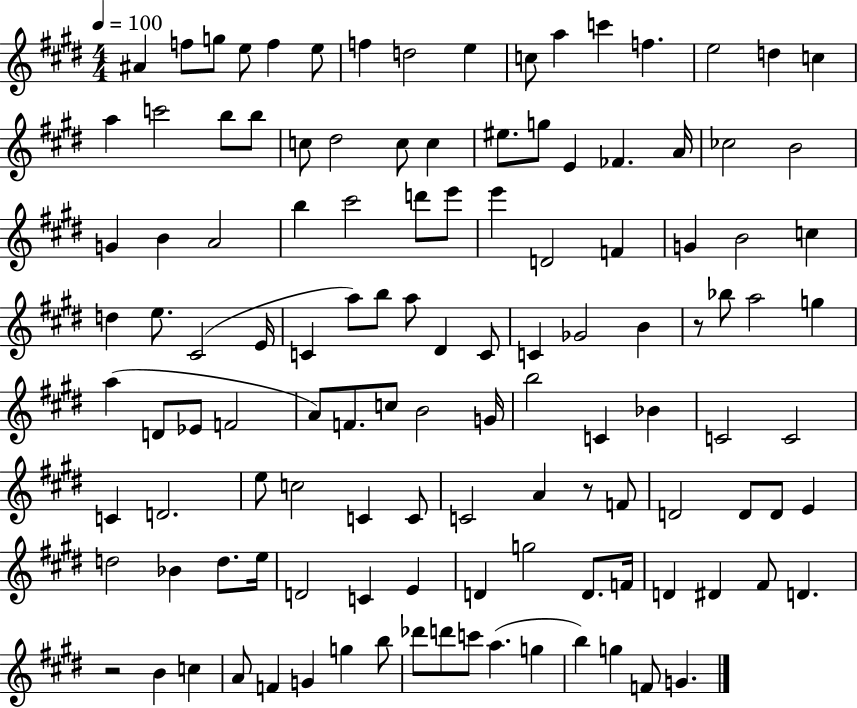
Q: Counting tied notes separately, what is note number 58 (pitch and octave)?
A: Bb5